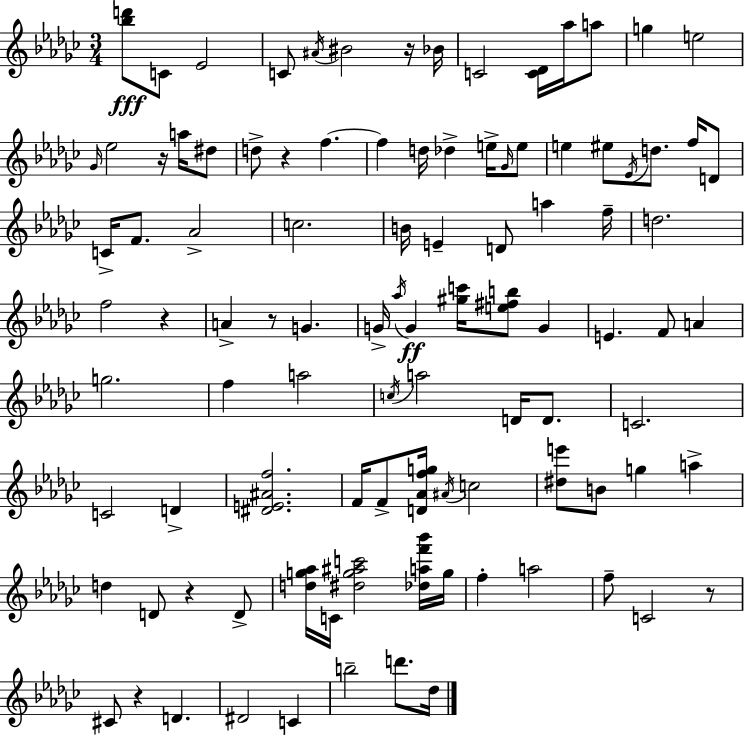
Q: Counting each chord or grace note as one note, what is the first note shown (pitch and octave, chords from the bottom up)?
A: [Bb5,D6]